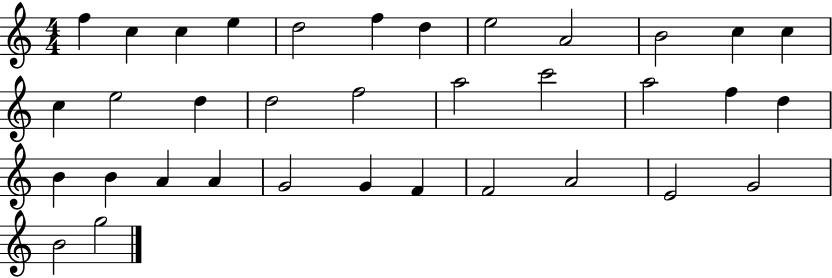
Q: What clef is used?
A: treble